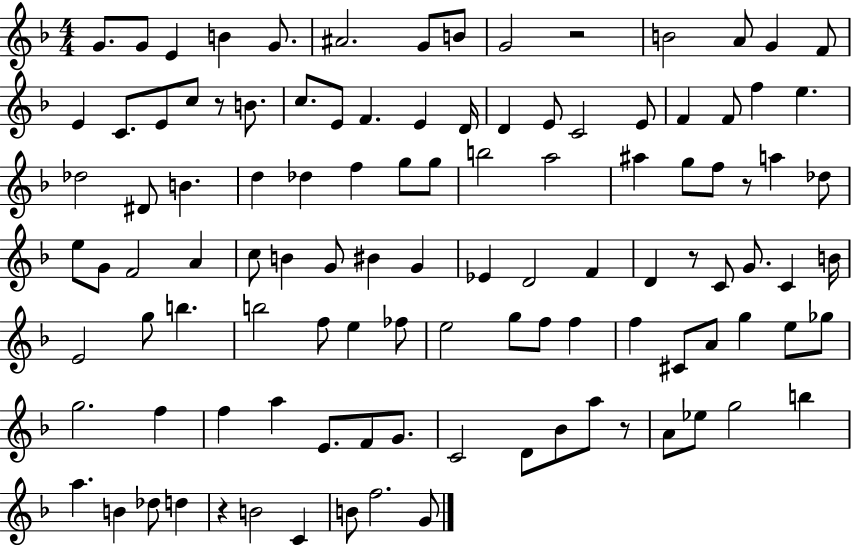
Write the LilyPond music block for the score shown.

{
  \clef treble
  \numericTimeSignature
  \time 4/4
  \key f \major
  g'8. g'8 e'4 b'4 g'8. | ais'2. g'8 b'8 | g'2 r2 | b'2 a'8 g'4 f'8 | \break e'4 c'8. e'8 c''8 r8 b'8. | c''8. e'8 f'4. e'4 d'16 | d'4 e'8 c'2 e'8 | f'4 f'8 f''4 e''4. | \break des''2 dis'8 b'4. | d''4 des''4 f''4 g''8 g''8 | b''2 a''2 | ais''4 g''8 f''8 r8 a''4 des''8 | \break e''8 g'8 f'2 a'4 | c''8 b'4 g'8 bis'4 g'4 | ees'4 d'2 f'4 | d'4 r8 c'8 g'8. c'4 b'16 | \break e'2 g''8 b''4. | b''2 f''8 e''4 fes''8 | e''2 g''8 f''8 f''4 | f''4 cis'8 a'8 g''4 e''8 ges''8 | \break g''2. f''4 | f''4 a''4 e'8. f'8 g'8. | c'2 d'8 bes'8 a''8 r8 | a'8 ees''8 g''2 b''4 | \break a''4. b'4 des''8 d''4 | r4 b'2 c'4 | b'8 f''2. g'8 | \bar "|."
}